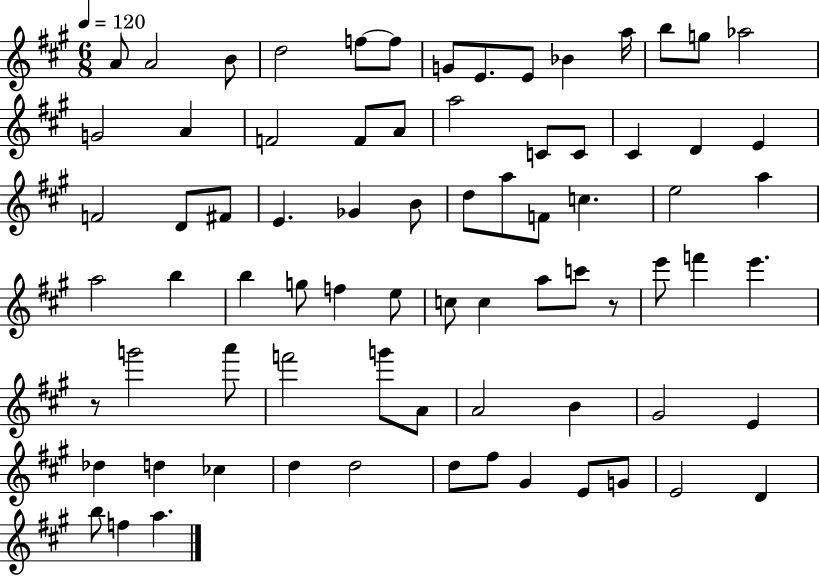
A4/e A4/h B4/e D5/h F5/e F5/e G4/e E4/e. E4/e Bb4/q A5/s B5/e G5/e Ab5/h G4/h A4/q F4/h F4/e A4/e A5/h C4/e C4/e C#4/q D4/q E4/q F4/h D4/e F#4/e E4/q. Gb4/q B4/e D5/e A5/e F4/e C5/q. E5/h A5/q A5/h B5/q B5/q G5/e F5/q E5/e C5/e C5/q A5/e C6/e R/e E6/e F6/q E6/q. R/e G6/h A6/e F6/h G6/e A4/e A4/h B4/q G#4/h E4/q Db5/q D5/q Cb5/q D5/q D5/h D5/e F#5/e G#4/q E4/e G4/e E4/h D4/q B5/e F5/q A5/q.